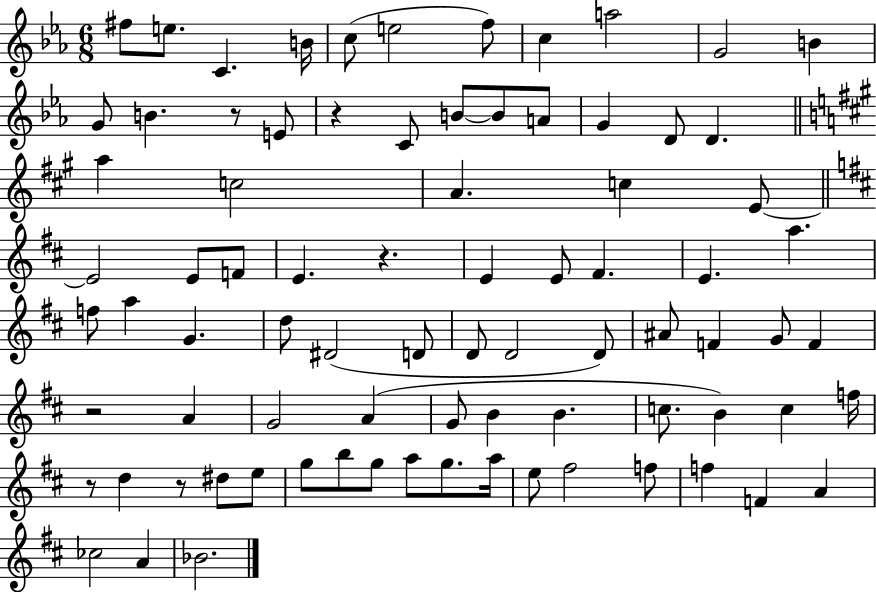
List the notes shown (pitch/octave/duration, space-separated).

F#5/e E5/e. C4/q. B4/s C5/e E5/h F5/e C5/q A5/h G4/h B4/q G4/e B4/q. R/e E4/e R/q C4/e B4/e B4/e A4/e G4/q D4/e D4/q. A5/q C5/h A4/q. C5/q E4/e E4/h E4/e F4/e E4/q. R/q. E4/q E4/e F#4/q. E4/q. A5/q. F5/e A5/q G4/q. D5/e D#4/h D4/e D4/e D4/h D4/e A#4/e F4/q G4/e F4/q R/h A4/q G4/h A4/q G4/e B4/q B4/q. C5/e. B4/q C5/q F5/s R/e D5/q R/e D#5/e E5/e G5/e B5/e G5/e A5/e G5/e. A5/s E5/e F#5/h F5/e F5/q F4/q A4/q Cb5/h A4/q Bb4/h.